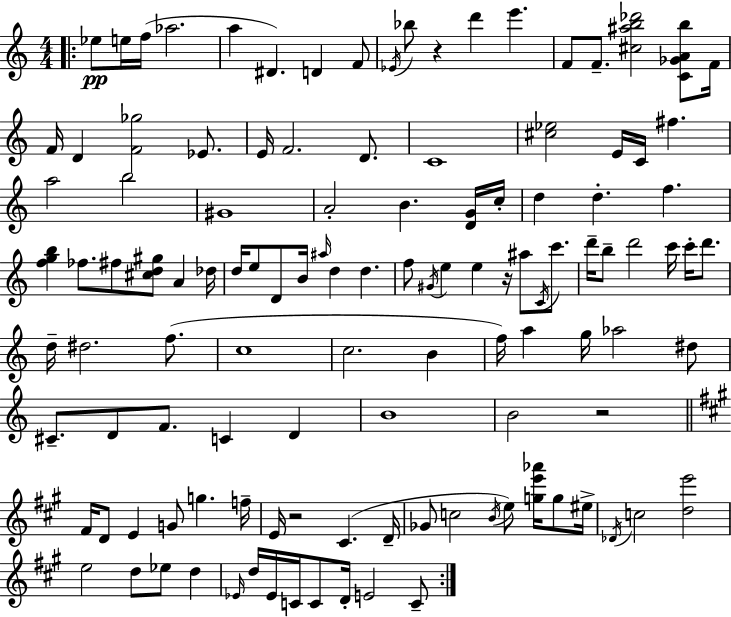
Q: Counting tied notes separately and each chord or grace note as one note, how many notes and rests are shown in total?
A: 118